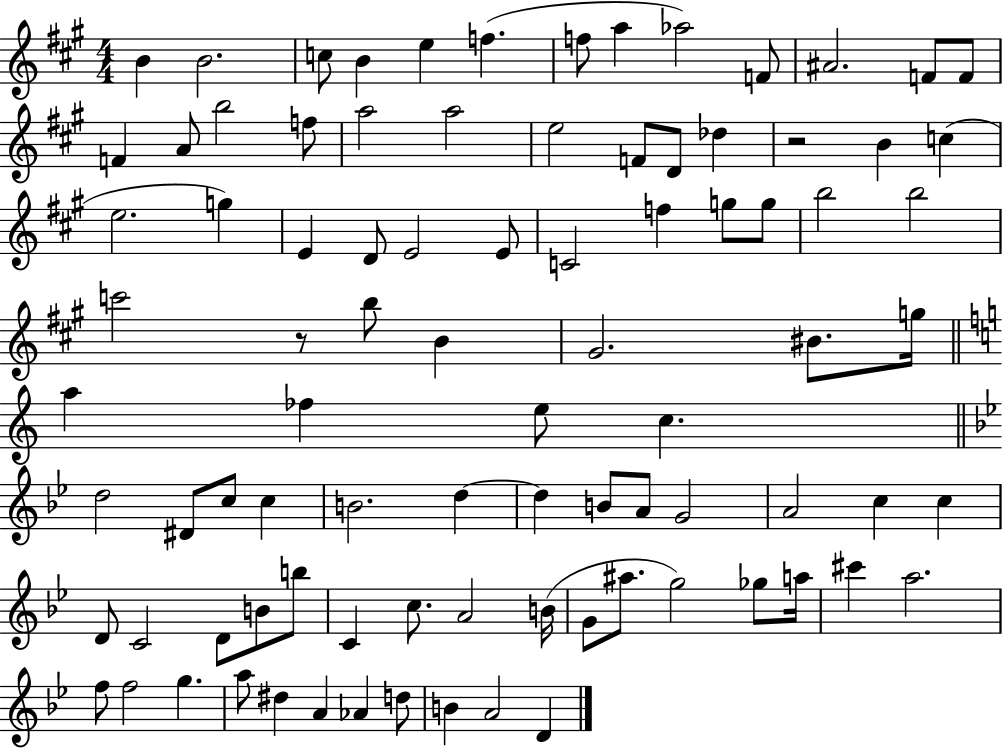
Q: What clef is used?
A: treble